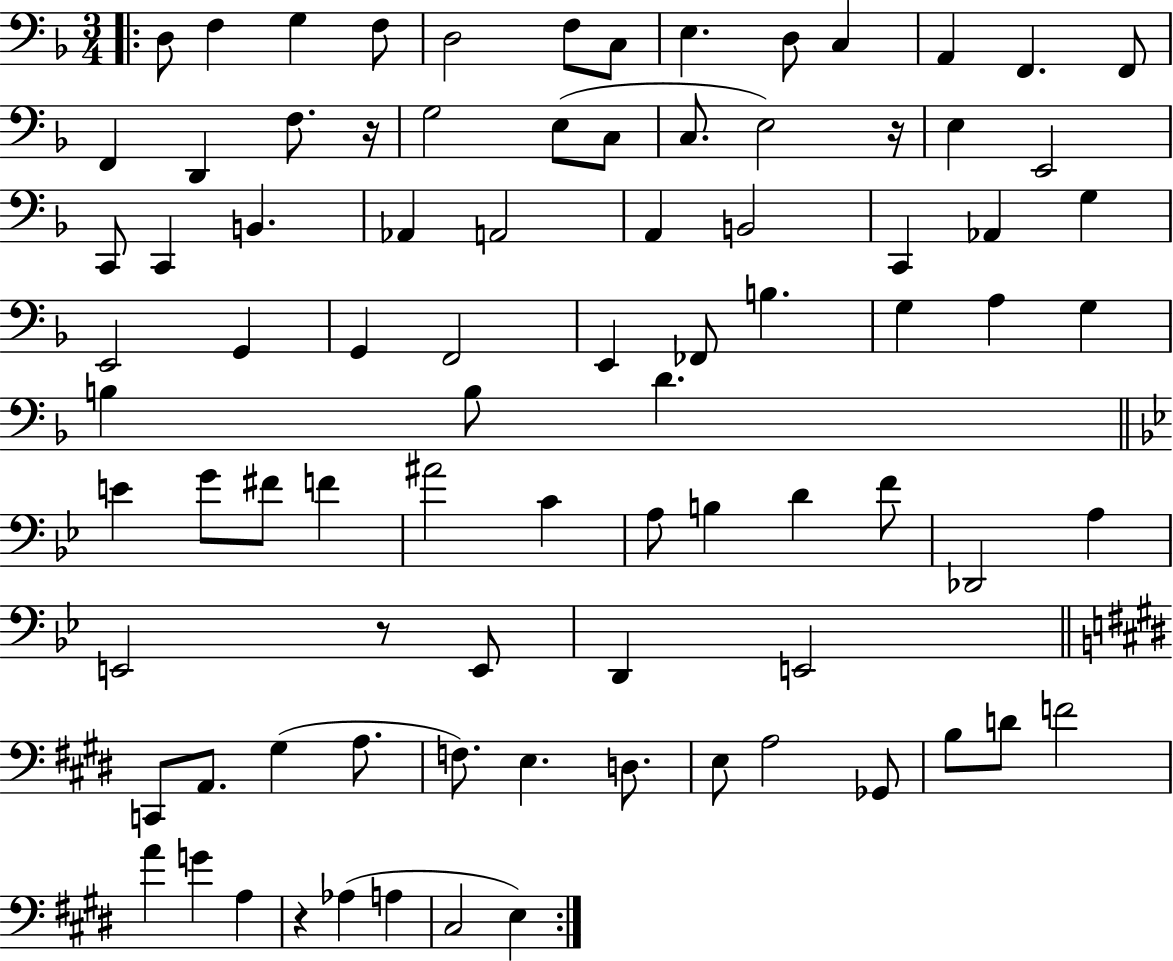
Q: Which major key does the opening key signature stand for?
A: F major